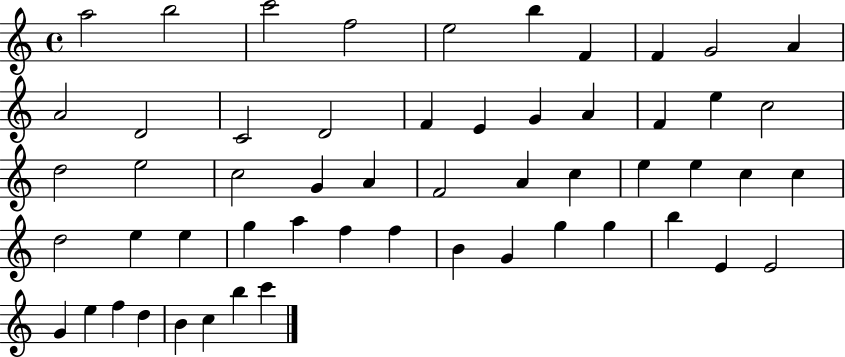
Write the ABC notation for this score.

X:1
T:
M:C
L:1/8
K:C
a4 b4 | c'4 f4 | e4 b2 F2 | F2 G4 A2 |
A4 D4 | C4 D4 | F2 E2 G2 A2 | F2 e2 c4 |
d4 e4 | c4 G2 A2 | F4 A2 c2 | e2 e2 c2 c2 |
d4 e2 e2 | g2 a2 f2 f2 | B2 G2 g2 g2 | b2 E2 E4 |
G2 e2 f2 d2 | B2 c2 b2 c'2 |]